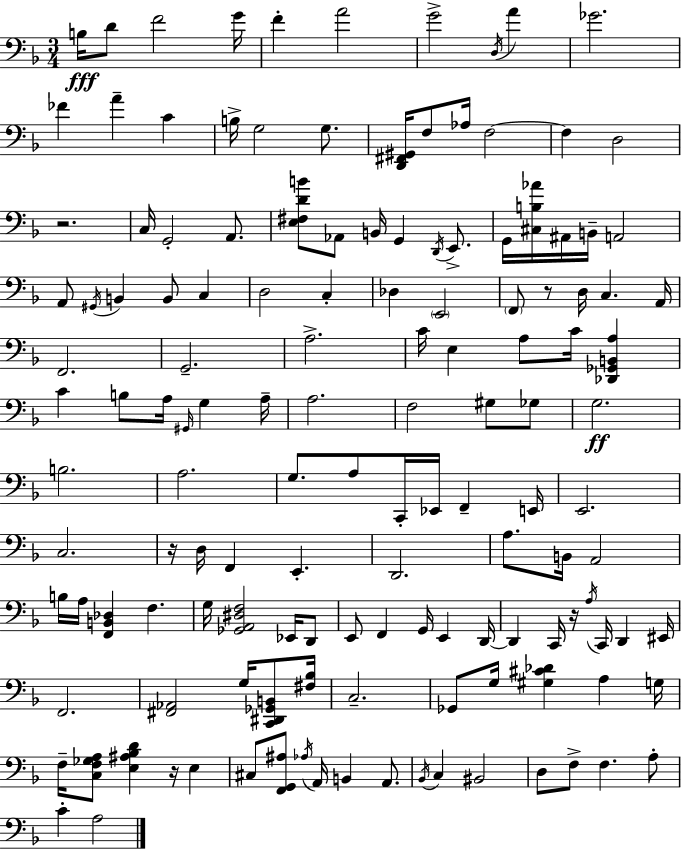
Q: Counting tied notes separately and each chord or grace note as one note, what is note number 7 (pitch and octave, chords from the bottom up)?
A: G4